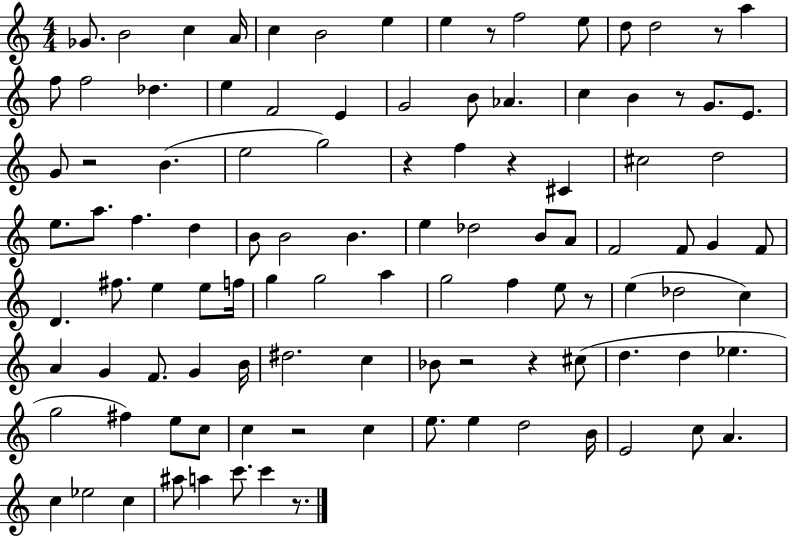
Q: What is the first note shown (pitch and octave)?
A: Gb4